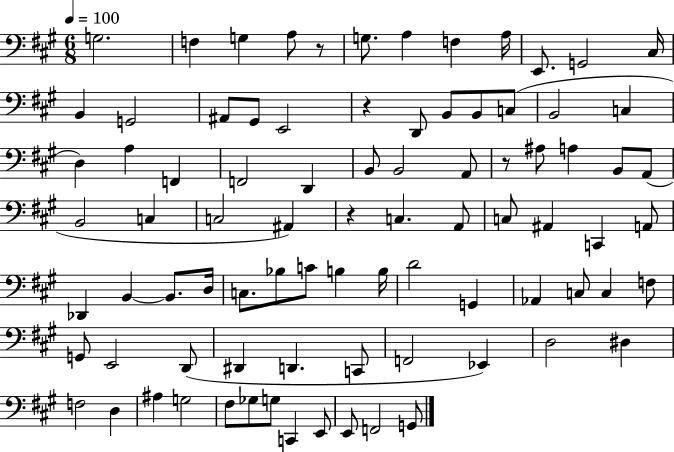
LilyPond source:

{
  \clef bass
  \numericTimeSignature
  \time 6/8
  \key a \major
  \tempo 4 = 100
  g2. | f4 g4 a8 r8 | g8. a4 f4 a16 | e,8. g,2 cis16 | \break b,4 g,2 | ais,8 gis,8 e,2 | r4 d,8 b,8 b,8 c8( | b,2 c4 | \break d4) a4 f,4 | f,2 d,4 | b,8 b,2 a,8 | r8 ais8 a4 b,8 a,8( | \break b,2 c4 | c2 ais,4) | r4 c4. a,8 | c8 ais,4 c,4 a,8 | \break des,4 b,4~ b,8. d16 | c8. bes8 c'8 b4 b16 | d'2 g,4 | aes,4 c8 c4 f8 | \break g,8 e,2 d,8( | dis,4 d,4. c,8 | f,2 ees,4) | d2 dis4 | \break f2 d4 | ais4 g2 | fis8 ges8 g8 c,4 e,8 | e,8 f,2 g,8 | \break \bar "|."
}